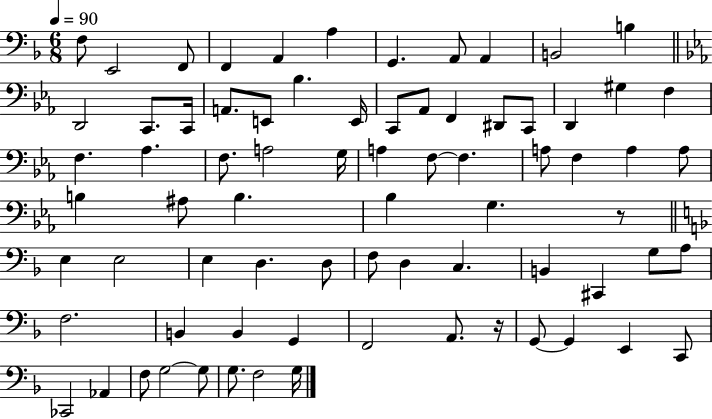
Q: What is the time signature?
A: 6/8